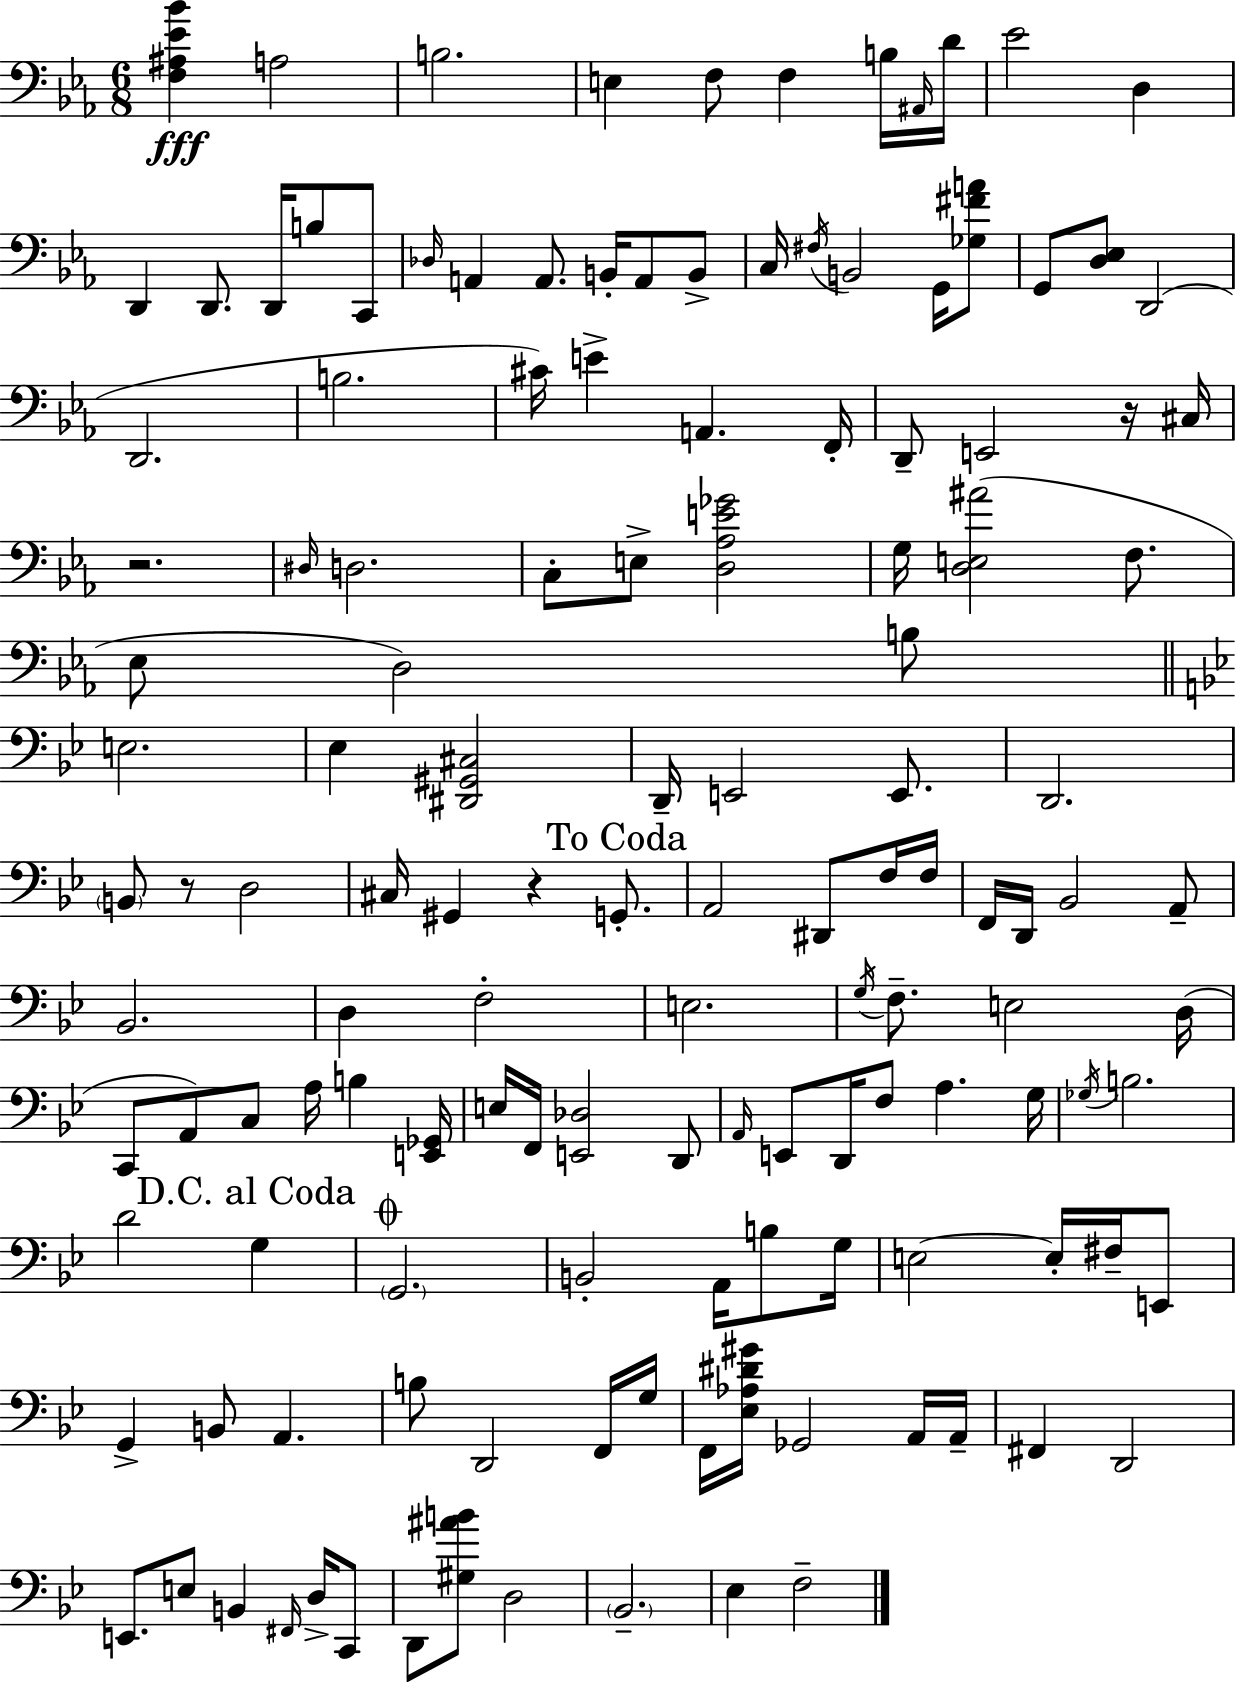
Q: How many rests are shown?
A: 4